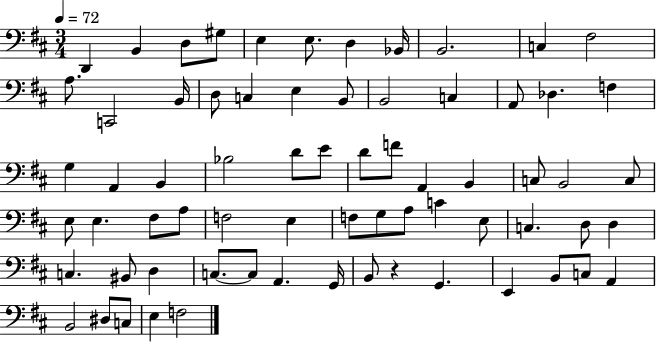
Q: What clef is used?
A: bass